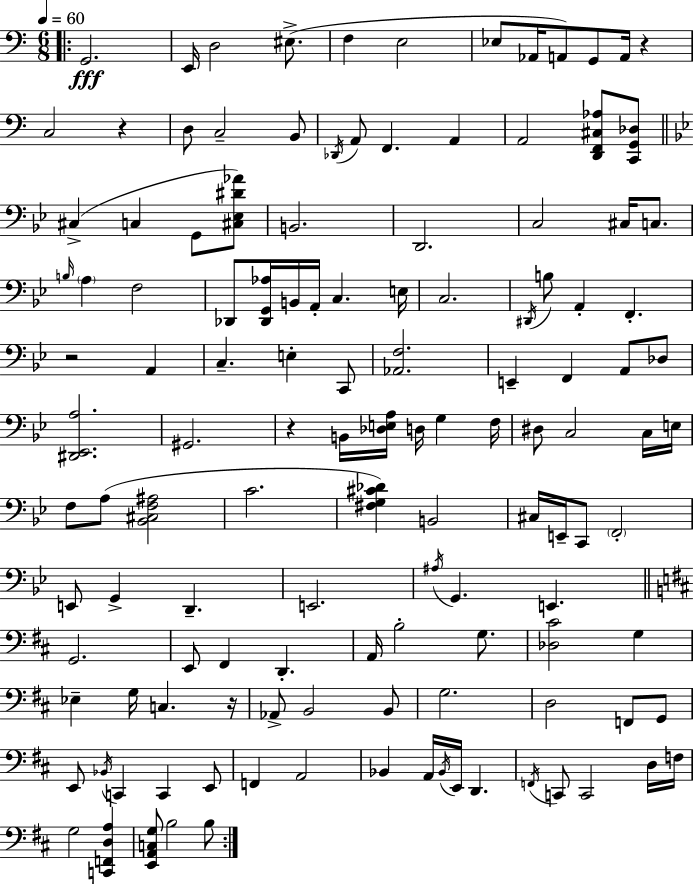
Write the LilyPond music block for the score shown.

{
  \clef bass
  \numericTimeSignature
  \time 6/8
  \key c \major
  \tempo 4 = 60
  \repeat volta 2 { \bar ".|:" g,2.\fff | e,16 d2 eis8.->( | f4 e2 | ees8 aes,16 a,8) g,8 a,16 r4 | \break c2 r4 | d8 c2-- b,8 | \acciaccatura { des,16 } a,8 f,4. a,4 | a,2 <d, f, cis aes>8 <c, g, des>8 | \break \bar "||" \break \key g \minor cis4->( c4 g,8 <cis ees dis' aes'>8) | b,2. | d,2. | c2 cis16 c8. | \break \grace { b16 } \parenthesize a4 f2 | des,8 <des, g, aes>16 b,16 a,16-. c4. e16 | c2. | \acciaccatura { dis,16 } b8 a,4-. f,4.-. | \break r2 a,4 | c4.-- e4-. c,8 | <aes, f>2. | e,4-- f,4 a,8 des8 | \break <dis, ees, a>2. | gis,2. | r4 b,16 <des e a>16 d16 g4 f16 | dis8 c2 c16 e16 | \break f8 a8( <bes, cis f ais>2 | c'2. | <fis g cis' des'>4) b,2 | cis16 e,16-- c,8 \parenthesize f,2-. | \break e,8 g,4-> d,4.-- | e,2. | \acciaccatura { ais16 } g,4. e,4. | \bar "||" \break \key d \major g,2. | e,8 fis,4 d,4.-. | a,16 b2-. g8. | <des cis'>2 g4 | \break ees4-- g16 c4. r16 | aes,8-> b,2 b,8 | g2. | d2 f,8 g,8 | \break e,8 \acciaccatura { bes,16 } c,4 c,4 e,8 | f,4 a,2 | bes,4 a,16 \acciaccatura { bes,16 } e,16 d,4. | \acciaccatura { f,16 } c,8 c,2 d16 f16 | \break g2 <c, f, d a>4 | <e, a, c g>8 b2 b8 | }
}